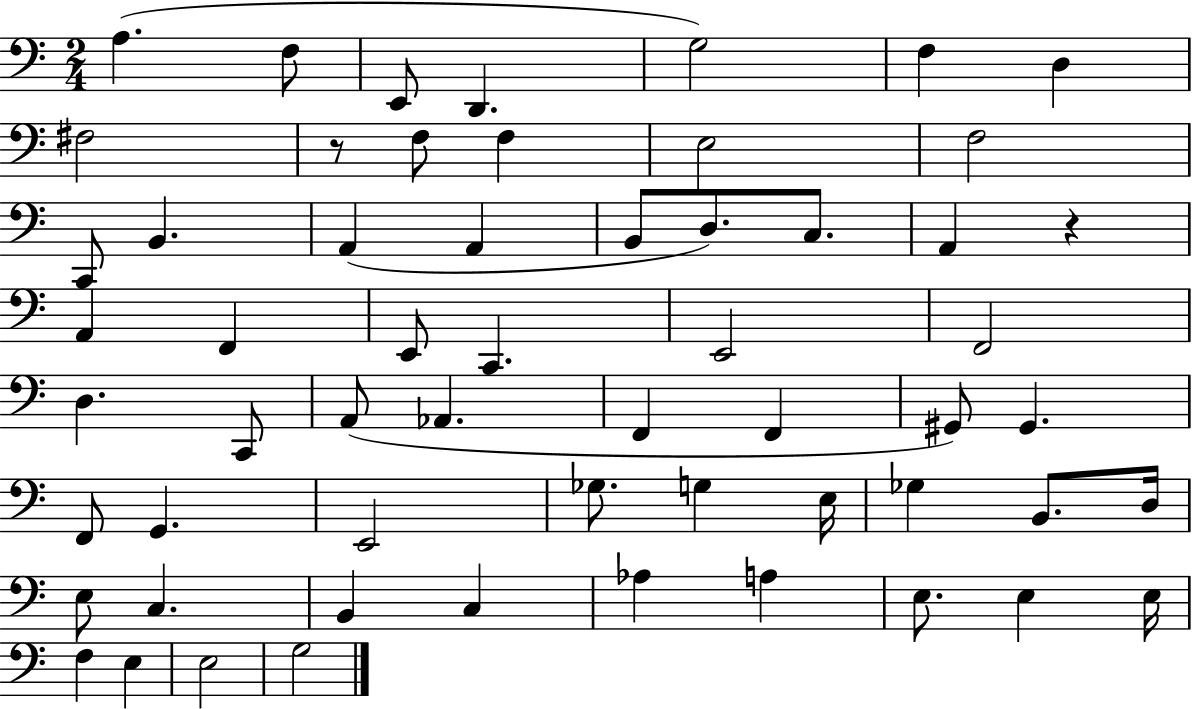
{
  \clef bass
  \numericTimeSignature
  \time 2/4
  \key c \major
  a4.( f8 | e,8 d,4. | g2) | f4 d4 | \break fis2 | r8 f8 f4 | e2 | f2 | \break c,8 b,4. | a,4( a,4 | b,8 d8.) c8. | a,4 r4 | \break a,4 f,4 | e,8 c,4. | e,2 | f,2 | \break d4. c,8 | a,8( aes,4. | f,4 f,4 | gis,8) gis,4. | \break f,8 g,4. | e,2 | ges8. g4 e16 | ges4 b,8. d16 | \break e8 c4. | b,4 c4 | aes4 a4 | e8. e4 e16 | \break f4 e4 | e2 | g2 | \bar "|."
}